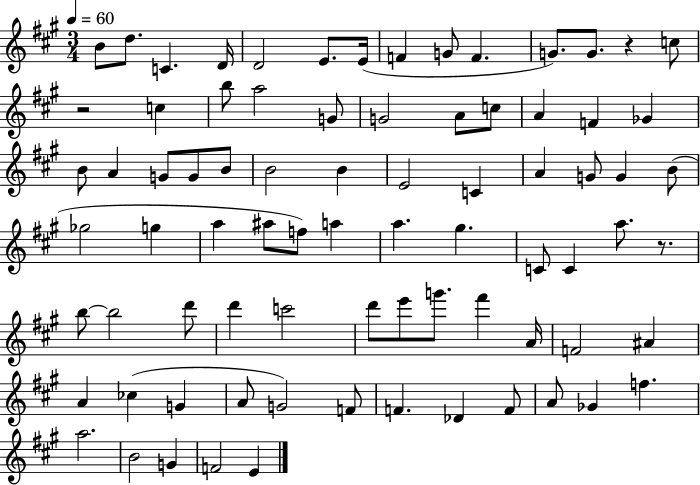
B4/e D5/e. C4/q. D4/s D4/h E4/e. E4/s F4/q G4/e F4/q. G4/e. G4/e. R/q C5/e R/h C5/q B5/e A5/h G4/e G4/h A4/e C5/e A4/q F4/q Gb4/q B4/e A4/q G4/e G4/e B4/e B4/h B4/q E4/h C4/q A4/q G4/e G4/q B4/e Gb5/h G5/q A5/q A#5/e F5/e A5/q A5/q. G#5/q. C4/e C4/q A5/e. R/e. B5/e B5/h D6/e D6/q C6/h D6/e E6/e G6/e. F#6/q A4/s F4/h A#4/q A4/q Cb5/q G4/q A4/e G4/h F4/e F4/q. Db4/q F4/e A4/e Gb4/q F5/q. A5/h. B4/h G4/q F4/h E4/q